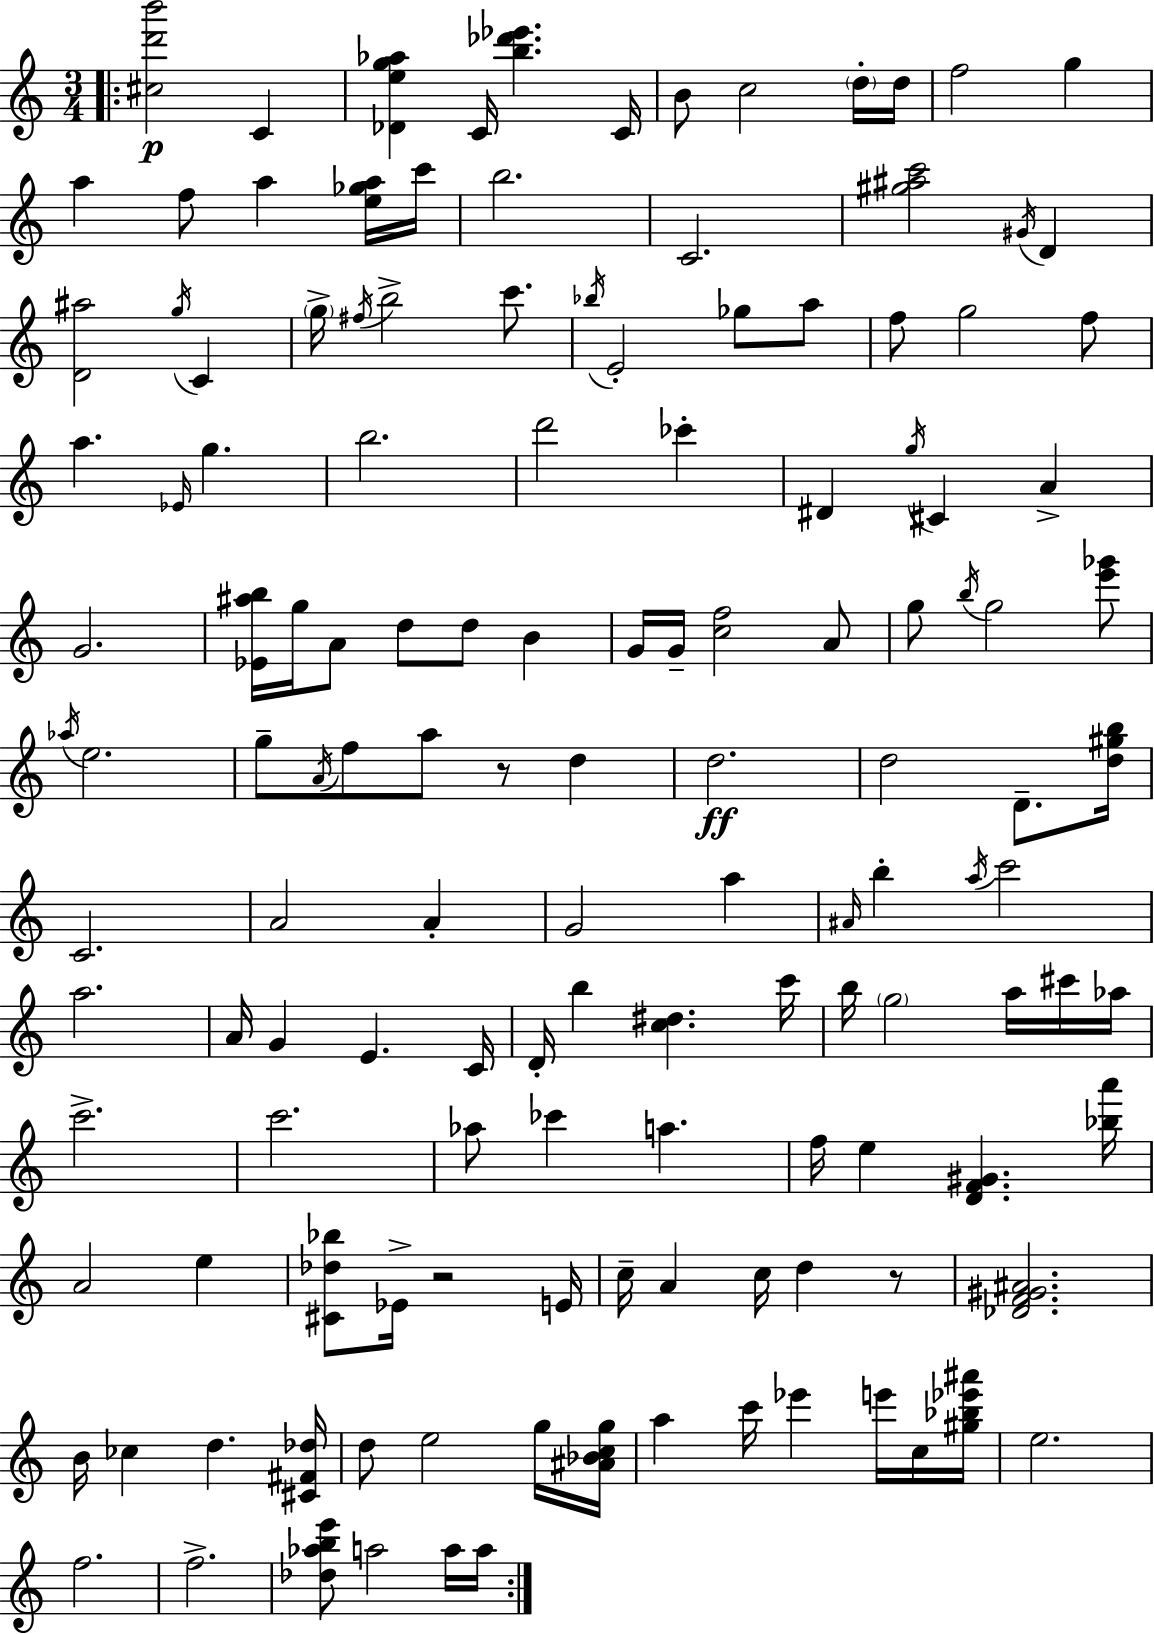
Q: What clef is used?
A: treble